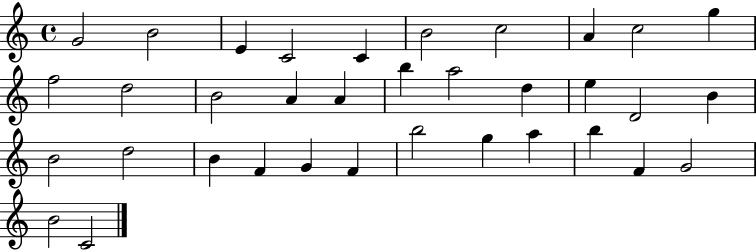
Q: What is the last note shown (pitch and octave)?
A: C4